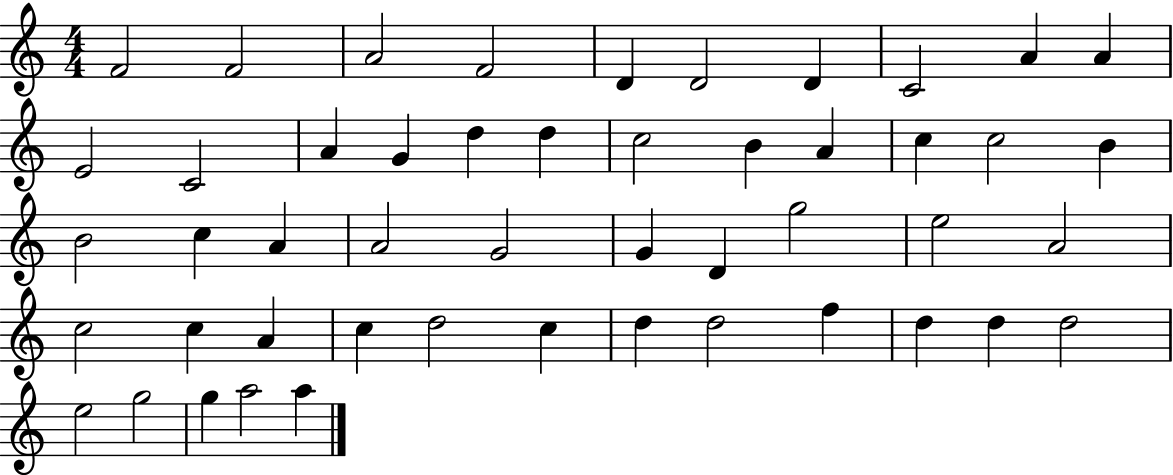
{
  \clef treble
  \numericTimeSignature
  \time 4/4
  \key c \major
  f'2 f'2 | a'2 f'2 | d'4 d'2 d'4 | c'2 a'4 a'4 | \break e'2 c'2 | a'4 g'4 d''4 d''4 | c''2 b'4 a'4 | c''4 c''2 b'4 | \break b'2 c''4 a'4 | a'2 g'2 | g'4 d'4 g''2 | e''2 a'2 | \break c''2 c''4 a'4 | c''4 d''2 c''4 | d''4 d''2 f''4 | d''4 d''4 d''2 | \break e''2 g''2 | g''4 a''2 a''4 | \bar "|."
}